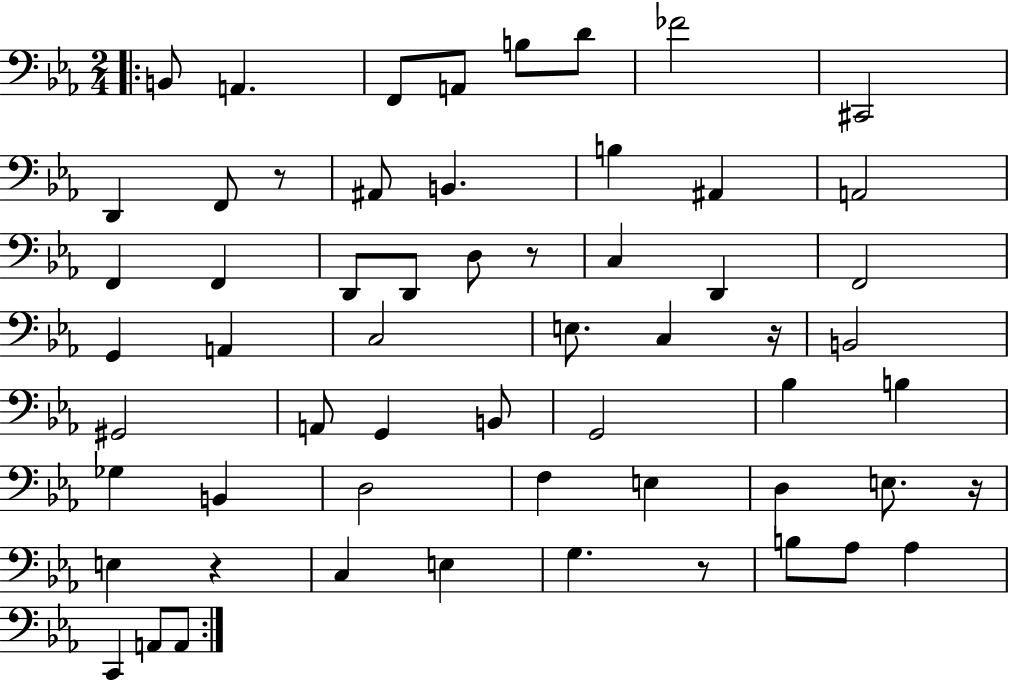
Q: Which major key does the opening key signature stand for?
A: Eb major